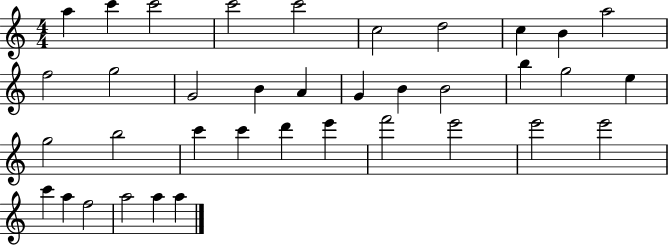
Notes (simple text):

A5/q C6/q C6/h C6/h C6/h C5/h D5/h C5/q B4/q A5/h F5/h G5/h G4/h B4/q A4/q G4/q B4/q B4/h B5/q G5/h E5/q G5/h B5/h C6/q C6/q D6/q E6/q F6/h E6/h E6/h E6/h C6/q A5/q F5/h A5/h A5/q A5/q